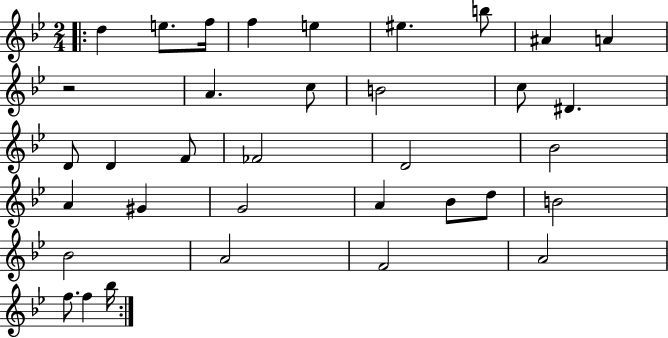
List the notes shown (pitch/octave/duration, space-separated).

D5/q E5/e. F5/s F5/q E5/q E#5/q. B5/e A#4/q A4/q R/h A4/q. C5/e B4/h C5/e D#4/q. D4/e D4/q F4/e Fb4/h D4/h Bb4/h A4/q G#4/q G4/h A4/q Bb4/e D5/e B4/h Bb4/h A4/h F4/h A4/h F5/e. F5/q Bb5/s